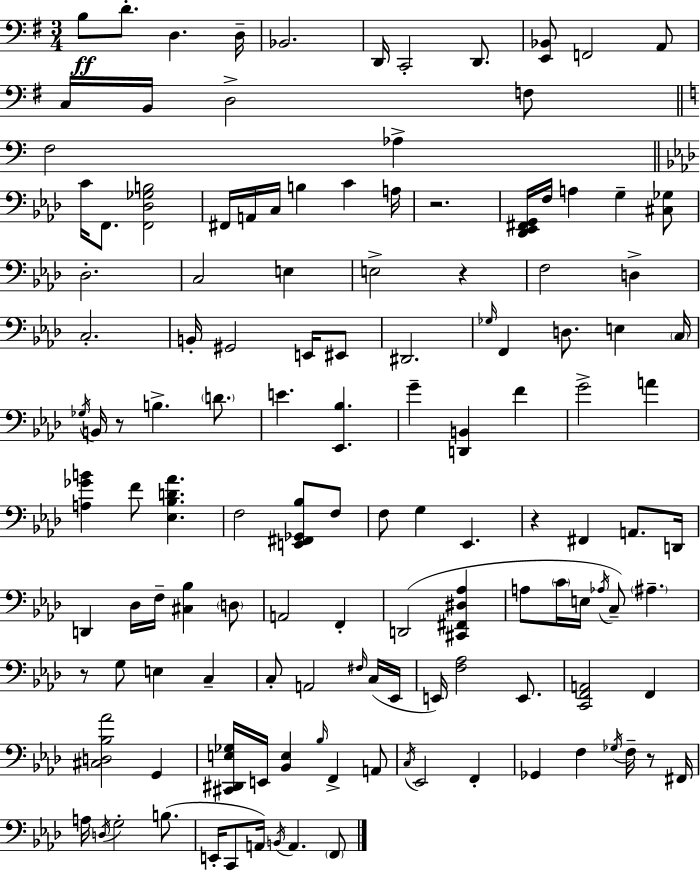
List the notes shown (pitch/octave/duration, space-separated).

B3/e D4/e. D3/q. D3/s Bb2/h. D2/s C2/h D2/e. [E2,Bb2]/e F2/h A2/e C3/s B2/s D3/h F3/e F3/h Ab3/q C4/s F2/e. [F2,Db3,Gb3,B3]/h F#2/s A2/s C3/s B3/q C4/q A3/s R/h. [Db2,Eb2,F#2,G2]/s F3/s A3/q G3/q [C#3,Gb3]/e Db3/h. C3/h E3/q E3/h R/q F3/h D3/q C3/h. B2/s G#2/h E2/s E#2/e D#2/h. {Gb3/s} F2/q D3/e. E3/q C3/s {Gb3/s} B2/s R/e B3/q. D4/e. E4/q. [Eb2,Bb3]/q. G4/q [D2,B2]/q F4/q G4/h A4/q [A3,Gb4,B4]/q F4/e [Eb3,Bb3,D4,Ab4]/q. F3/h [E2,F#2,Gb2,Bb3]/e F3/e F3/e G3/q Eb2/q. R/q F#2/q A2/e. D2/s D2/q Db3/s F3/s [C#3,Bb3]/q D3/e A2/h F2/q D2/h [C#2,F#2,D#3,Ab3]/q A3/e C4/s E3/s {Ab3/s} C3/e A#3/q. R/e G3/e E3/q C3/q C3/e A2/h {F#3/s} C3/s Eb2/s E2/s [F3,Ab3]/h E2/e. [C2,F2,A2]/h F2/q [C#3,D3,Bb3,Ab4]/h G2/q [C#2,D#2,E3,Gb3]/s E2/s [Bb2,E3]/q {Bb3/s} F2/q A2/e {C3/s} Eb2/h F2/q Gb2/q F3/q {Gb3/s} F3/s R/e F#2/s A3/s {D3/s} G3/h B3/e. E2/s C2/e A2/s {B2/s} A2/q. F2/e